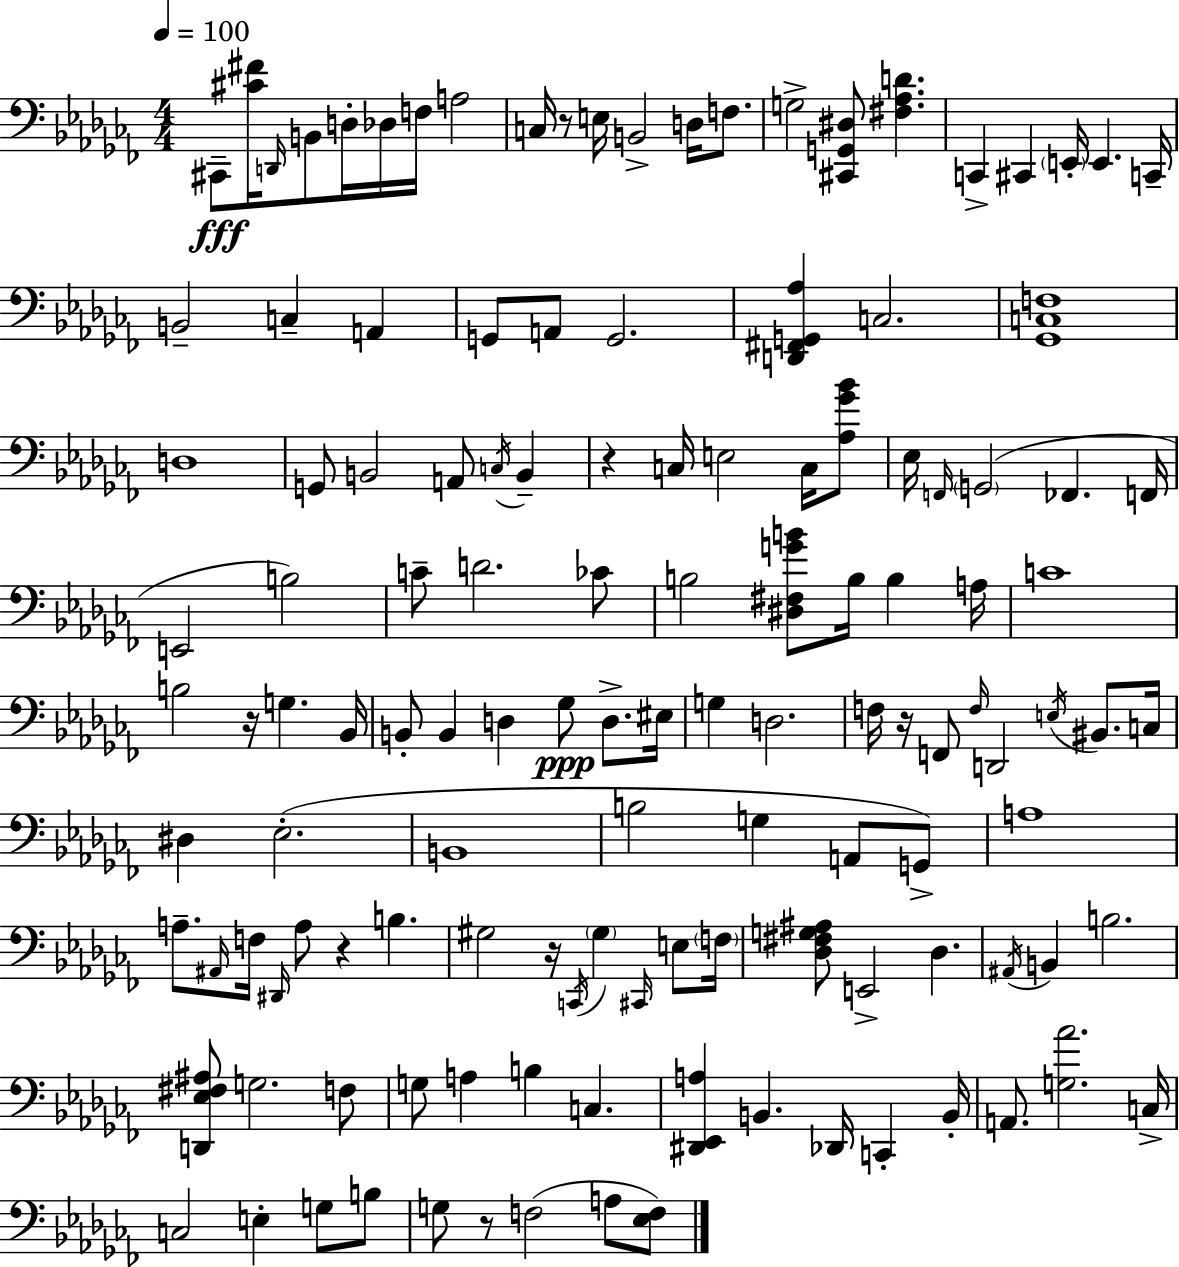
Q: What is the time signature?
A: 4/4